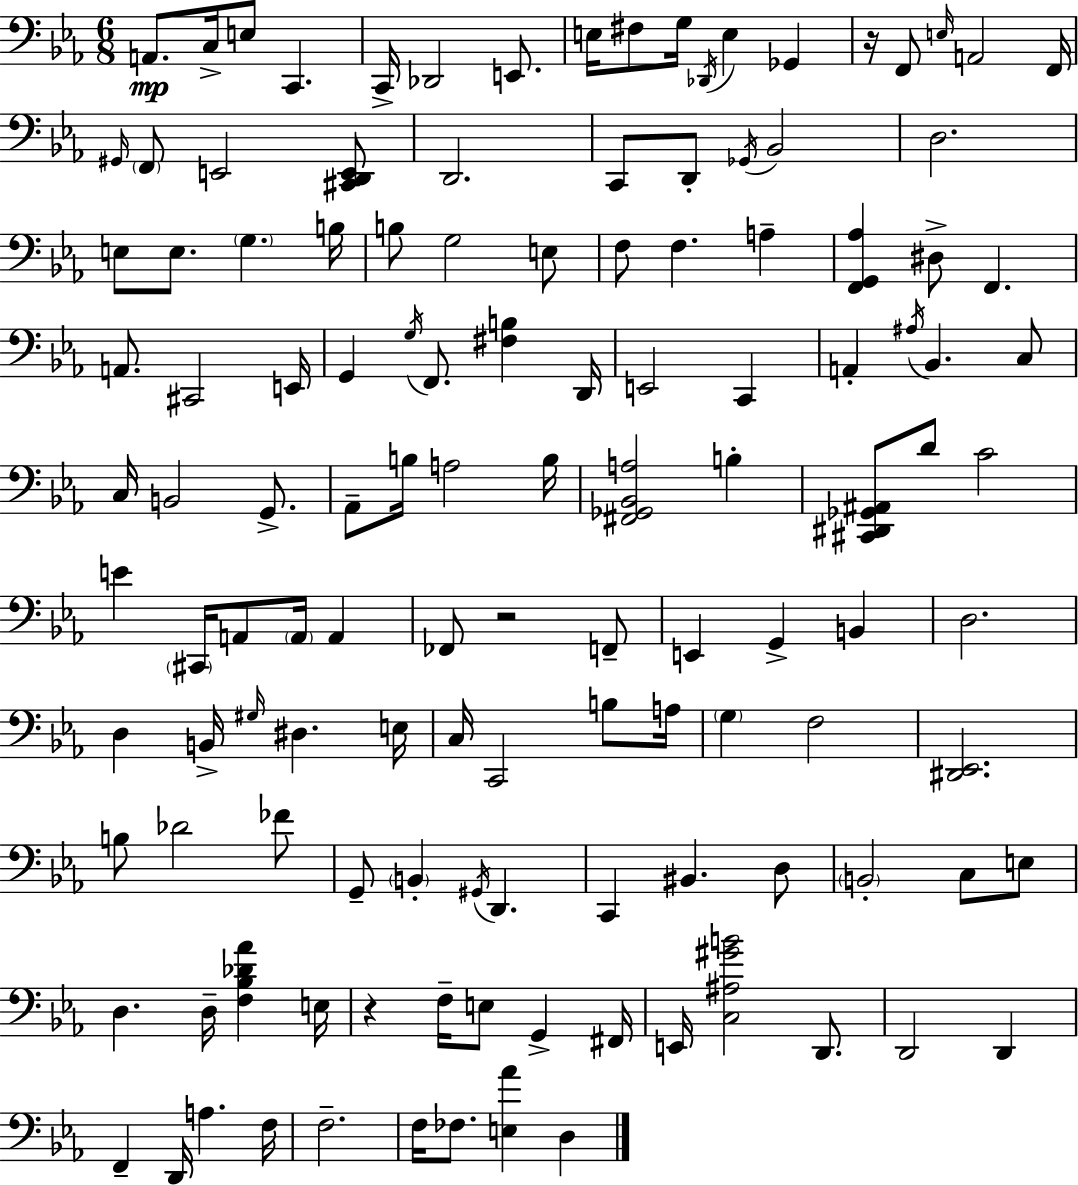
X:1
T:
M:6/8
L:1/8
K:Cm clef=bass
!mp!=A,,3/2 !accent!C,/2 =E, C,,3 | !accent!C,,/2 _D,,4 =E,,3/2 | =E,/2 ^F, G,/2 {/_D,,/2} =E,2 _G,,2 | z/2 F,, {=E,/2} =A,,4 F,,/2 |
{^G,,/2} F,, =E,,4 [^C,,D,,=E,,] | D,,6 | C,, .D,, {/_G,,/2} B,,4 | D,6 |
=E, =E,3/2 G,3 =B,/2 | =B, G,4 =E, | F, F,3 !tenuto!=A,2 | [F,,G,,A,]2 !accent!^D, F,,3 |
=A,,3/2 ^C,,4 =E,,/2 | G,,2 {/G,/2} F,,3/2 [^F,=B,]2 D,,/2 | =E,,4 C,,2 | .=A,,2 {/^A,/2} B,,3 C, |
C,/2 =B,,4 !accent!G,,3/2 | !tenuto!A,, =B,/2 =A,4 =B,/2 | [^F,,_G,,B,,=A,]4 .=B,2 | [^C,,^D,,_G,,^A,,] =D =C4 |
=E2 ^C,,/2 =A,, =A,,/2 =A,,2 | _F,, z4 !tenuto!=F,, | =E,,2 !accent!G,,2 =B,,2 | D,6 |
D,2 !accent!=B,,/2 {^G,/2} ^D,3 =E,/2 | C,/2 C,,4 =B, =A,/2 | G,2 F,4 | [^D,,E,,]6 |
=B, _D4 _F | !tenuto!G,, .=B,,2 {/^G,,/2} D,,3 | C,,2 ^B,,3 D, | .=B,,4 C, =E, |
D,3 !tenuto!D,/2 [F,B,_DA]2 =E,/2 | z2 !tenuto!F,/2 =E, !accent!G,,2 ^F,,/2 | =E,,/2 [C,^A,^G=B]4 D,,3/2 | D,,4 D,,2 |
!tenuto!F,,2 D,,/2 =A,3 F,/2 | !tenuto!F,6 | F,/2 _F,3/2 [=E,A]2 D,2 |]